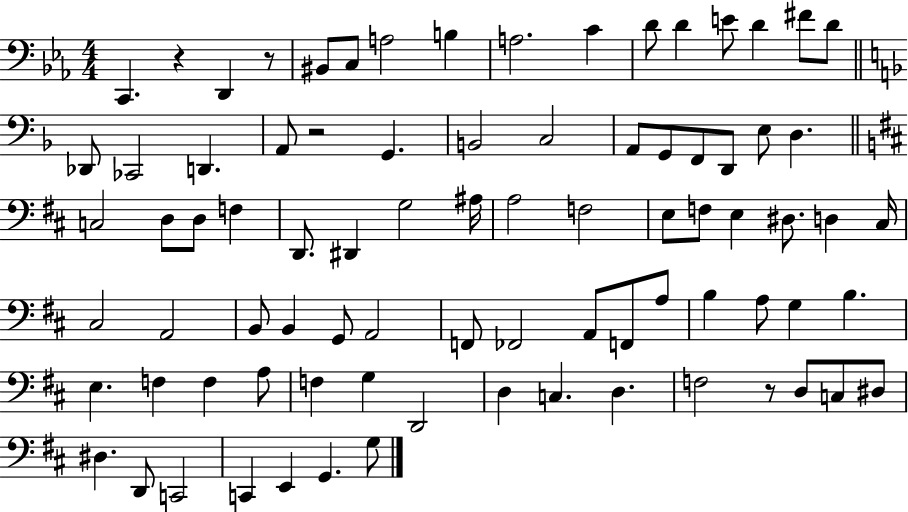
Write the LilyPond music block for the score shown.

{
  \clef bass
  \numericTimeSignature
  \time 4/4
  \key ees \major
  c,4. r4 d,4 r8 | bis,8 c8 a2 b4 | a2. c'4 | d'8 d'4 e'8 d'4 fis'8 d'8 | \break \bar "||" \break \key f \major des,8 ces,2 d,4. | a,8 r2 g,4. | b,2 c2 | a,8 g,8 f,8 d,8 e8 d4. | \break \bar "||" \break \key d \major c2 d8 d8 f4 | d,8. dis,4 g2 ais16 | a2 f2 | e8 f8 e4 dis8. d4 cis16 | \break cis2 a,2 | b,8 b,4 g,8 a,2 | f,8 fes,2 a,8 f,8 a8 | b4 a8 g4 b4. | \break e4. f4 f4 a8 | f4 g4 d,2 | d4 c4. d4. | f2 r8 d8 c8 dis8 | \break dis4. d,8 c,2 | c,4 e,4 g,4. g8 | \bar "|."
}